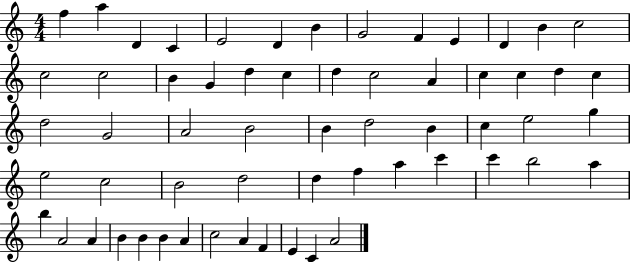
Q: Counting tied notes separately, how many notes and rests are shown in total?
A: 60